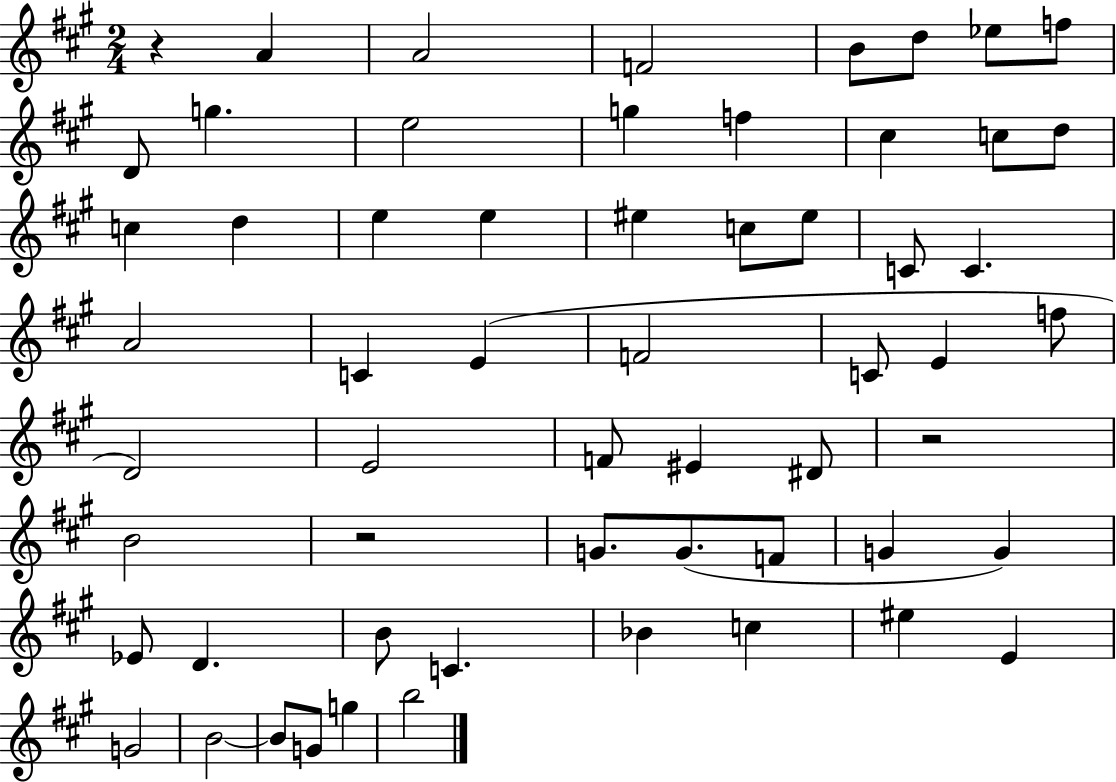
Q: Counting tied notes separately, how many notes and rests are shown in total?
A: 59